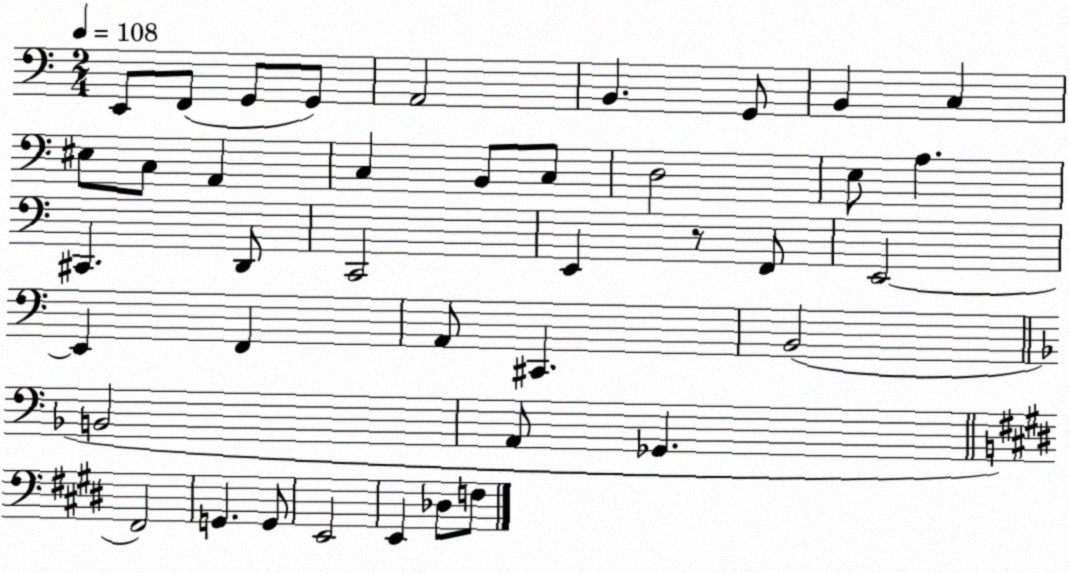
X:1
T:
M:2/4
L:1/8
Q:1/4=108
K:C clef=bass
E,, (F,, G,, G,,) | A,,4 | B,,3 G,, | B,,2 C,2 |
^E, C, A,,2 | C,2 B,, C, | D,4 | E, A,3 |
^C,,3 D,, | C,,4 | E,,2 z F,, | E,,4- |
E,,2 F,,2 | A,, ^C,,3 | (B,,4 ||
K:F clef=bass
=B,,4 | A,, _G,,3 ||
K:E clef=bass
F,,4) | =G,,3 =G,, | E,,4 | E,,2 _D, =F, |]